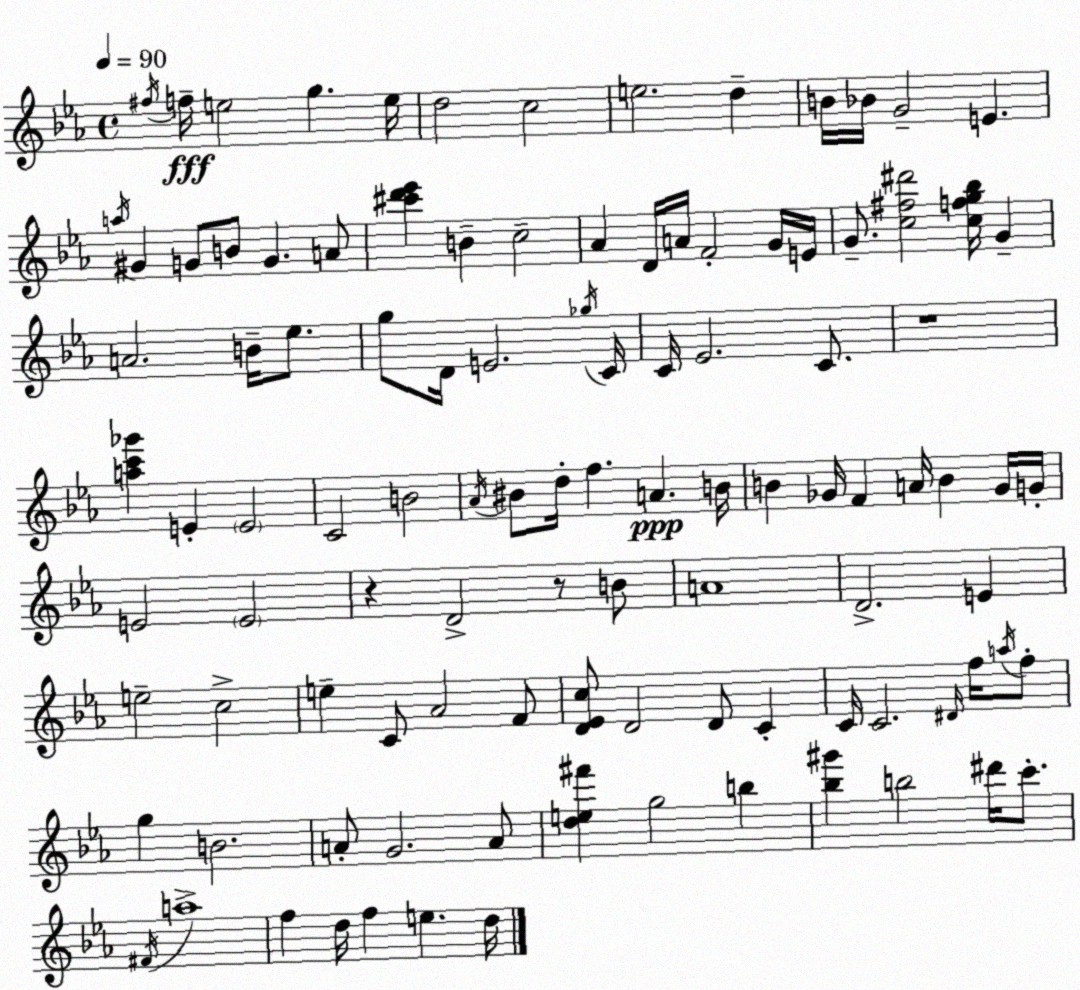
X:1
T:
M:C
L:1/8
Q:1/4=90
K:Cm
{/^f/2} !fff!!tenuto!=f/2 =e4 g3 =e/2 | d4 c4 | =e6 !tenuto!d2 | =B/2 _B/2 !tenuto!G4 =E3 |
{/=a/2} ^G2 =G =B =G3 =A | [^c'd'e']2 !tenuto!=B2 !tenuto!=c4 | A2 D/2 =A/2 .F4 G/2 =E/2 | !tenuto!G3/2 [c^f^d']4 [c=fgb]/2 !tenuto!G2 |
=A6 !tenuto!=B/2 e3/2 | g D/2 =E6 {/_g/2} C/2 | C/2 E6 C3/2 | z8 |
[=ac'_g']2 .=E2 =E4 | C4 =B4 | {/A/2} ^B .d/2 f3 !ppp!=A3 =B/2 | =B2 _G/2 F2 =A/2 =B2 _G/2 .=G/2 |
=E4 =E4 | z2 !accent!D4 z =B | =A8 | !accent!D6 =E2 |
!tenuto!=e4 !accent!c4 | !tenuto!=e2 C A4 F | [DEc] D4 D .C2 | C/2 C6 {^D/2} f/2 {/=a/2} .f |
g2 =B6 | .=A G6 =A | [d=e^f']2 g4 =b2 | [b^g']2 =b4 ^d'/2 .c'3/2 |
{/^F/2} !accent!=a8 | f2 d/2 f2 =e3 d/2 |]